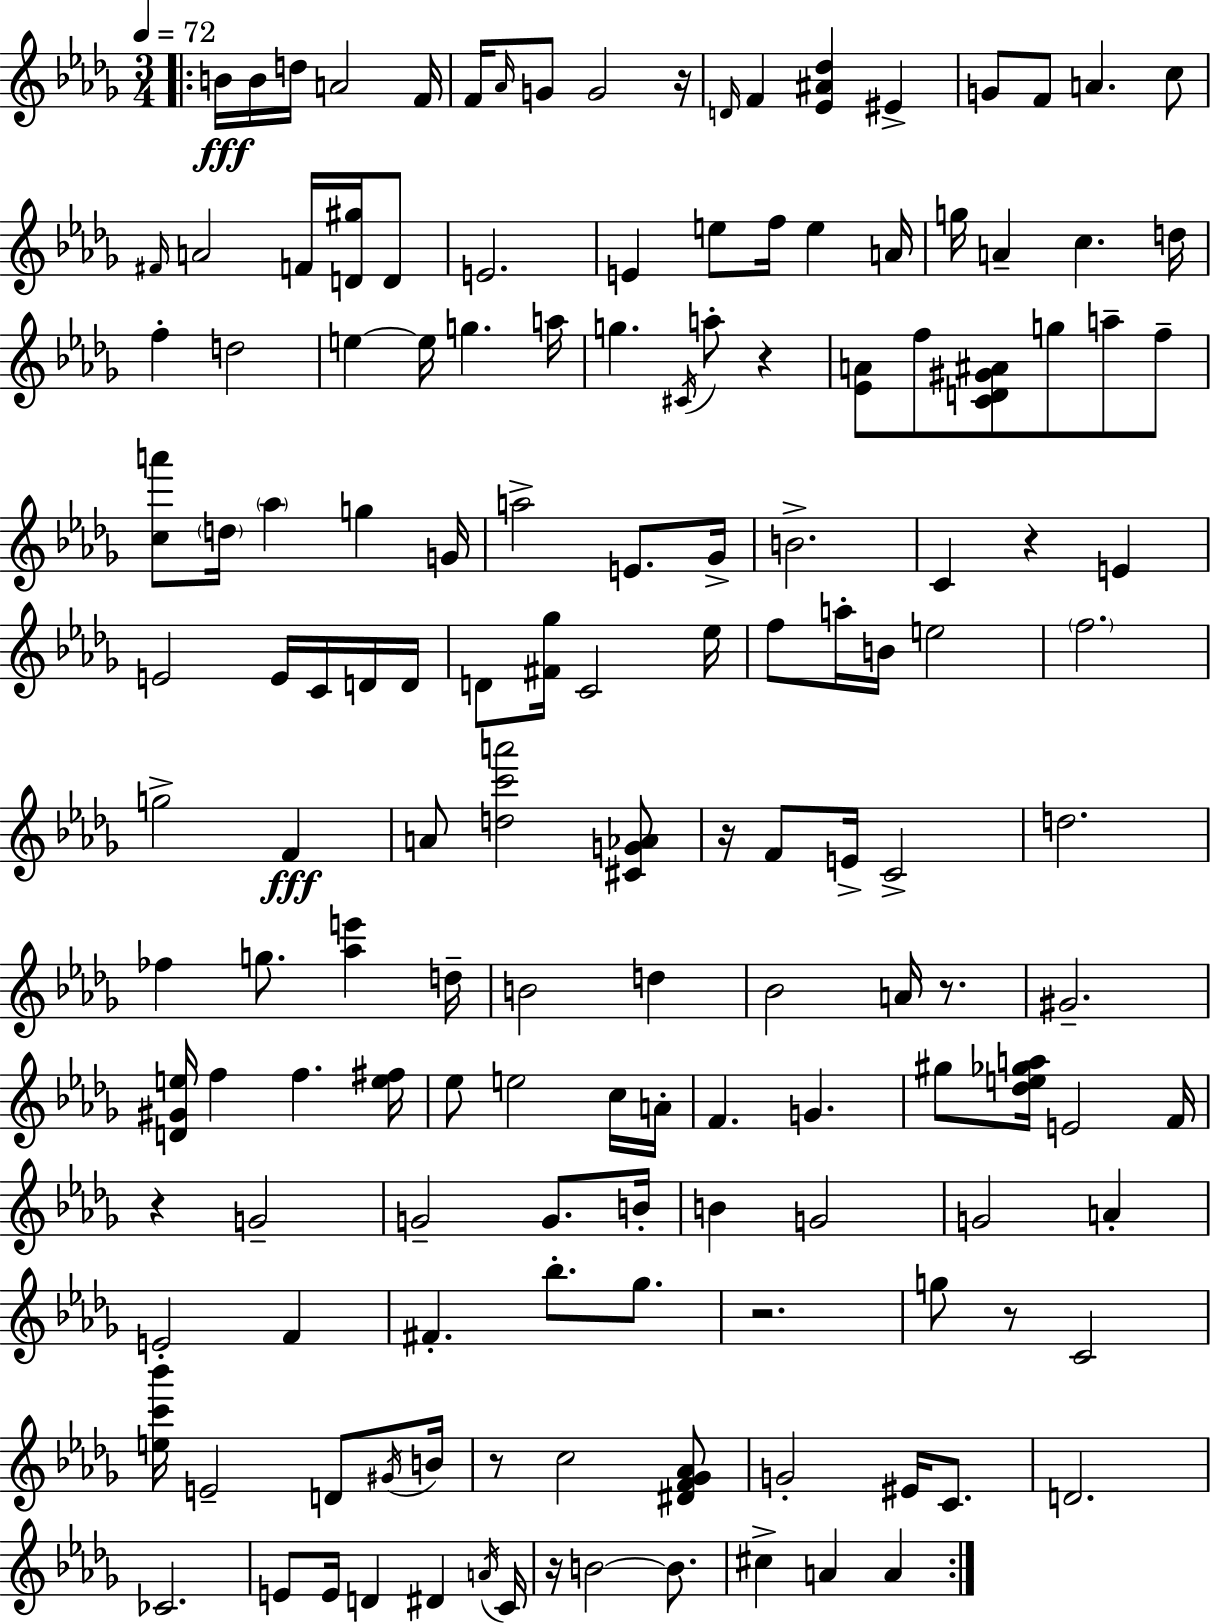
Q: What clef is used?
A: treble